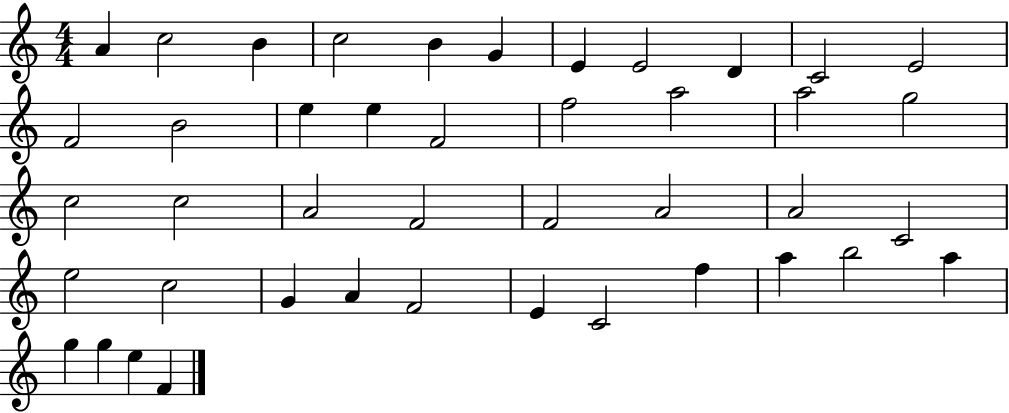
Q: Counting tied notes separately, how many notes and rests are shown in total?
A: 43